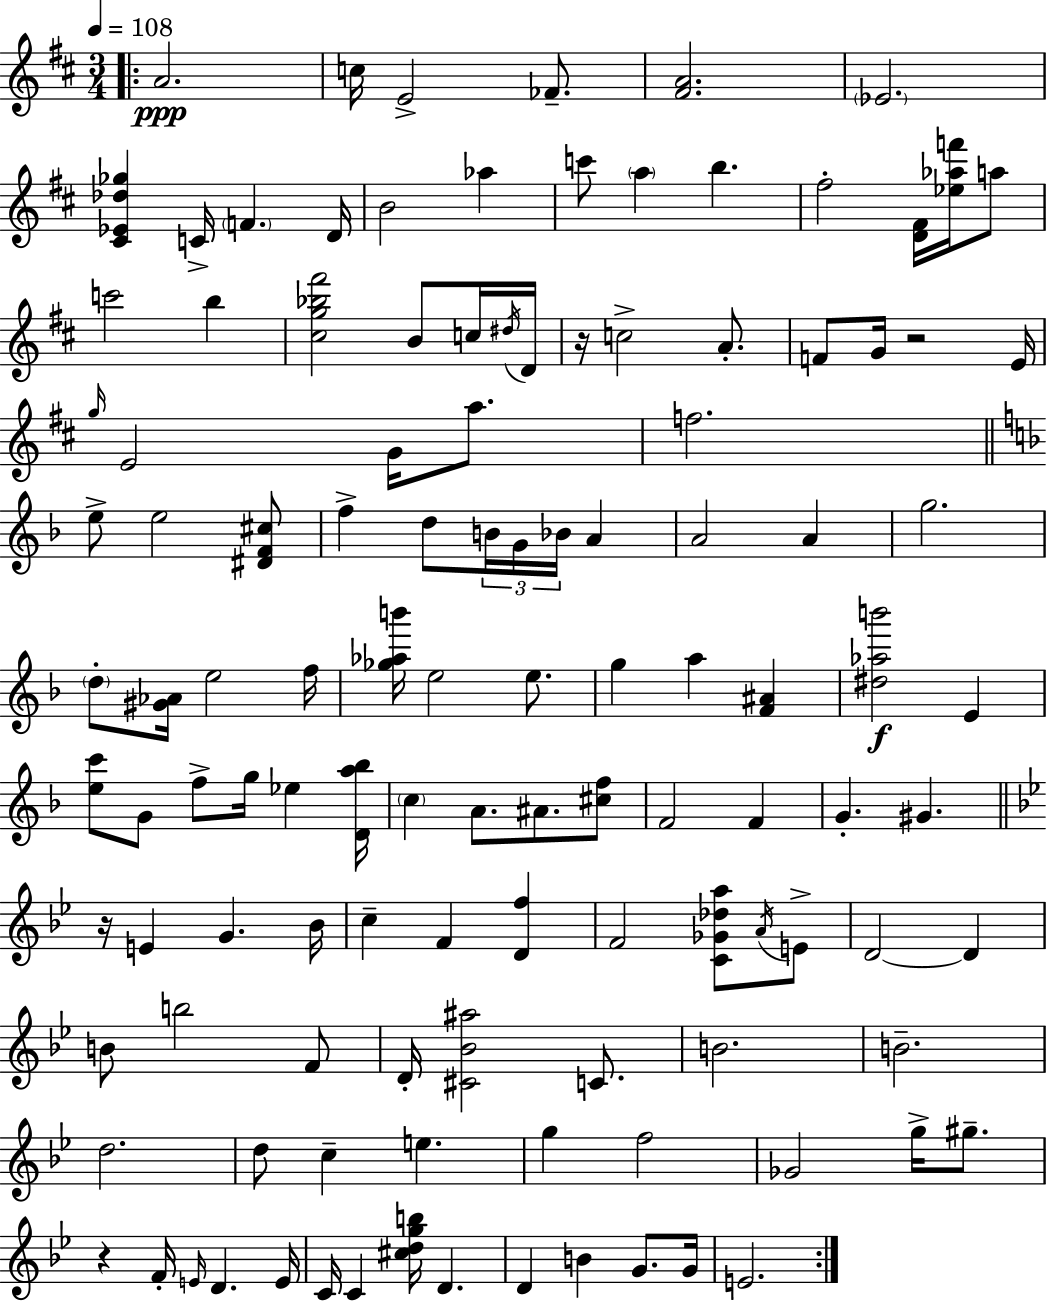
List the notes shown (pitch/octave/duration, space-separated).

A4/h. C5/s E4/h Fb4/e. [F#4,A4]/h. Eb4/h. [C#4,Eb4,Db5,Gb5]/q C4/s F4/q. D4/s B4/h Ab5/q C6/e A5/q B5/q. F#5/h [D4,F#4]/s [Eb5,Ab5,F6]/s A5/e C6/h B5/q [C#5,G5,Bb5,F#6]/h B4/e C5/s {D#5/s} D4/s R/s C5/h A4/e. F4/e G4/s R/h E4/s {G5/s} E4/h G4/s A5/e. F5/h. E5/e E5/h [D#4,F4,C#5]/e F5/q D5/e 3(B4/s G4/s Bb4/s) A4/q A4/h A4/q G5/h. D5/e [G#4,Ab4]/s E5/h F5/s [Gb5,Ab5,B6]/s E5/h E5/e. G5/q A5/q [F4,A#4]/q [D#5,Ab5,B6]/h E4/q [E5,C6]/e G4/e F5/e G5/s Eb5/q [D4,A5,Bb5]/s C5/q A4/e. A#4/e. [C#5,F5]/e F4/h F4/q G4/q. G#4/q. R/s E4/q G4/q. Bb4/s C5/q F4/q [D4,F5]/q F4/h [C4,Gb4,Db5,A5]/e {A4/s} E4/e D4/h D4/q B4/e B5/h F4/e D4/s [C#4,Bb4,A#5]/h C4/e. B4/h. B4/h. D5/h. D5/e C5/q E5/q. G5/q F5/h Gb4/h G5/s G#5/e. R/q F4/s {E4/s} D4/q. E4/s C4/s C4/q [C#5,D5,G5,B5]/s D4/q. D4/q B4/q G4/e. G4/s E4/h.